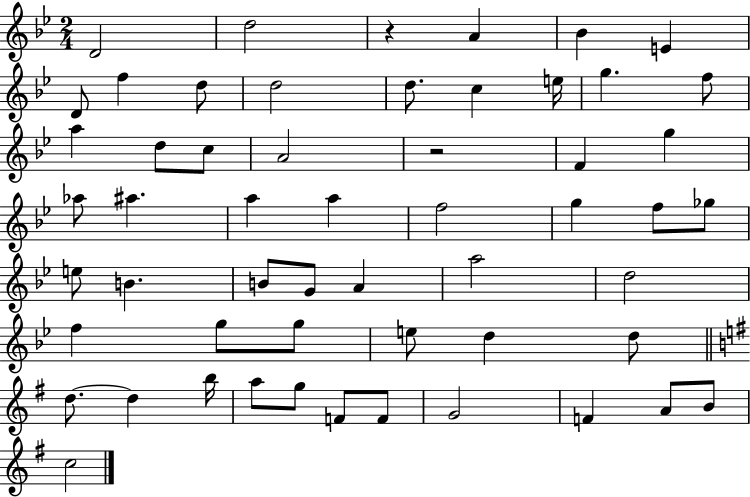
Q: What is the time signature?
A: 2/4